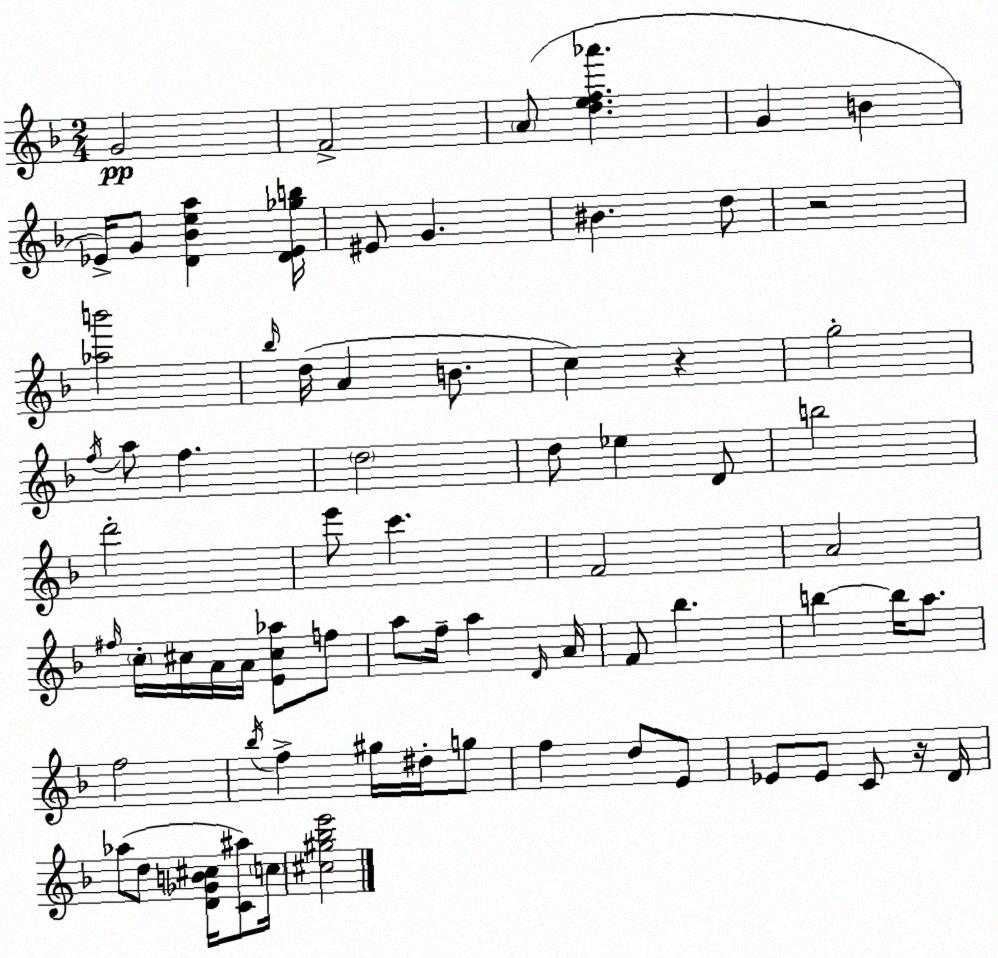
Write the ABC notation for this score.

X:1
T:
M:2/4
L:1/8
K:F
!pp!G4 | !accent!F4 | (A [def_a']3 | G2 =B2 |
!accent!_E/2) G [DB=ea]2 [D_E_g=b]/2 | ^E G3 | ^B3 d | z4 |
[_a=b']4 | {b/2} (d/2 A2 =B3/2 | c2) z2 | .g4 |
{/f/2} a f3 | d4 | d _e2 D | =b4 |
.d'4 | e' c'3 | F4 | A4 |
{^f/2} .c/2 ^c/2 A/2 A/2 [E^c_a] =f | a !tenuto!f/2 a2 {D/2} A/2 | F b3 | =b2- =b/2 a3/2 |
f4 | {/b/2} !accent!f2 ^g/2 .^d/2 =g | f2 d E | _E _E C z/2 D/2 |
(_a d [D_G=B^c]/2 [=C^a]) =c/2 | [^c^gbe']4 |]